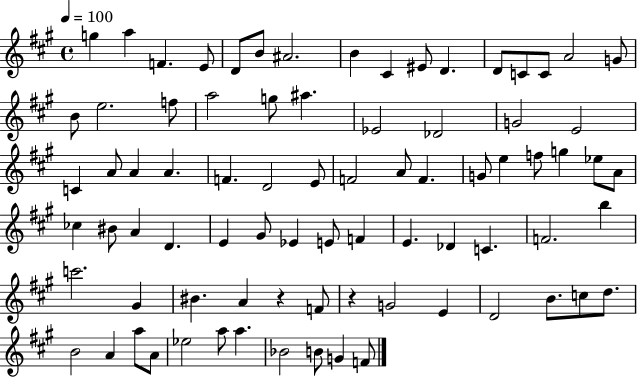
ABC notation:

X:1
T:
M:C
L:1/8
Q:1/4=100
K:A
=g2 a2 =F3 E | D B ^A6 | B2 C2 ^E D3 | D =C =C A4 =G |
B e6 =f | a4 =g ^a3 | _E4 _D4 | =G4 E4 |
=C2 A A2 A3 | =F3 D4 E | =F4 A =F3 | =G e2 =f =g2 _e A |
_c2 ^B A2 D3 | E2 G _E2 =E =F2 | E3 _D2 =C3 | =F6 b2 |
=c'6 G2 | ^B3 A2 z2 =F | z2 =G4 E2 | D4 B3/2 =c d3/2 |
B4 A2 a A | _e4 a a3 | _B4 =B =G2 =F |]